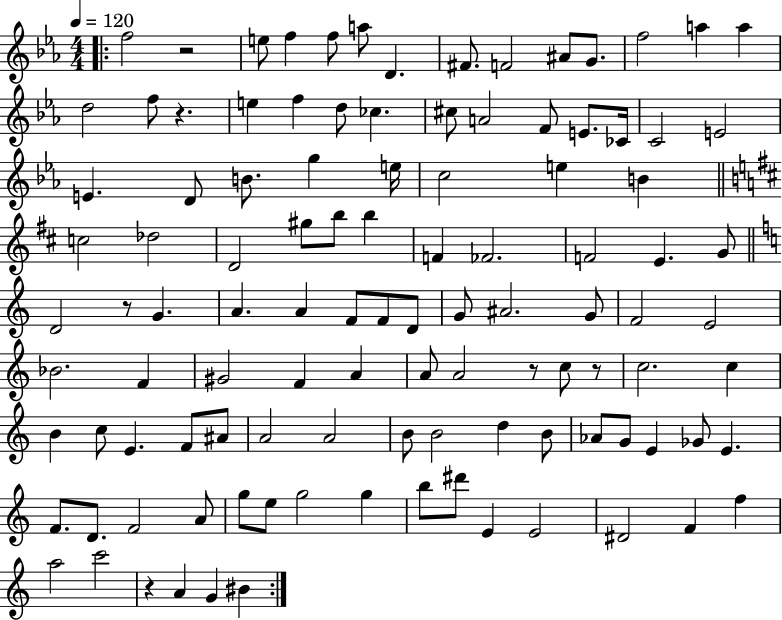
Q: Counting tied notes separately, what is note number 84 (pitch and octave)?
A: F4